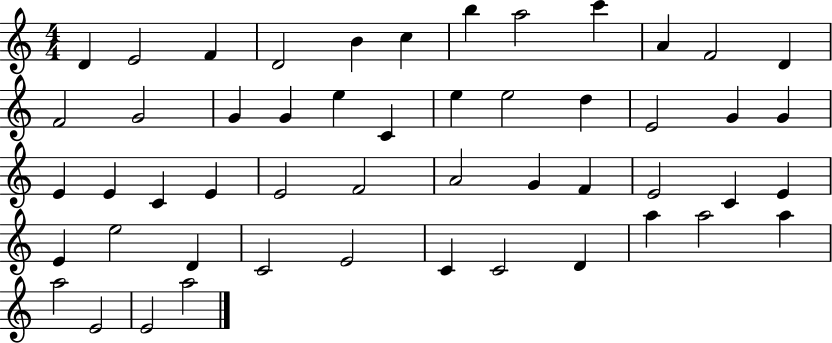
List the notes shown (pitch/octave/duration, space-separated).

D4/q E4/h F4/q D4/h B4/q C5/q B5/q A5/h C6/q A4/q F4/h D4/q F4/h G4/h G4/q G4/q E5/q C4/q E5/q E5/h D5/q E4/h G4/q G4/q E4/q E4/q C4/q E4/q E4/h F4/h A4/h G4/q F4/q E4/h C4/q E4/q E4/q E5/h D4/q C4/h E4/h C4/q C4/h D4/q A5/q A5/h A5/q A5/h E4/h E4/h A5/h